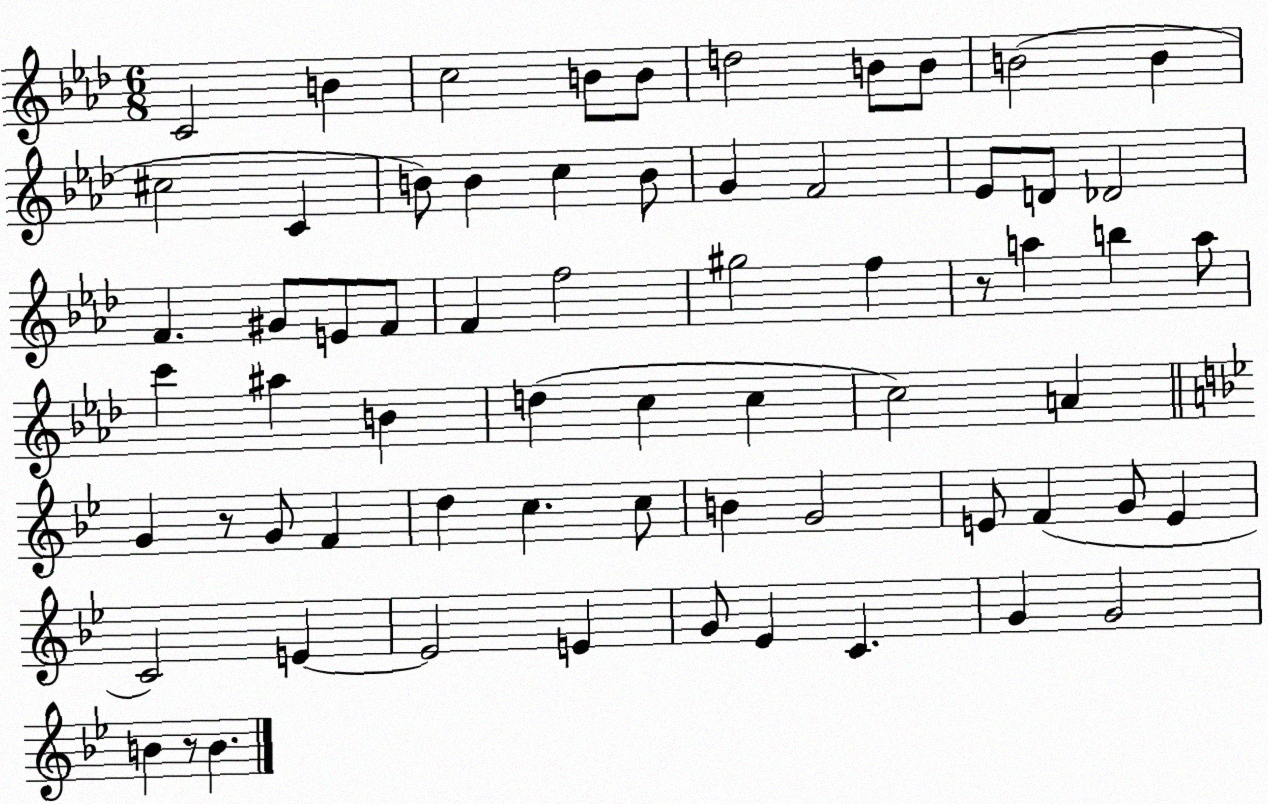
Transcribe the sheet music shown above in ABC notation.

X:1
T:
M:6/8
L:1/8
K:Ab
C4 =B2 | c4 =B =B | =d4 =B =B | (=B4 =B2 |
^c4 =C2 | =B) =B2 c2 =B | G2 F4 | E =D _D4 |
F3 ^G =E F | F2 f4 | ^g4 f2 | z =a2 =b2 =a |
c'2 ^a2 =B2 | (=d2 c2 c2 | c4) =A2 ||
K:Bb
G2 z G F2 | d2 c3 c | =B2 G4 | =E (F2 G =E2 |
C4) =E2- | =E4 =E2 | G E2 C3 | G2 G4 |
=B2 z =B3 |]